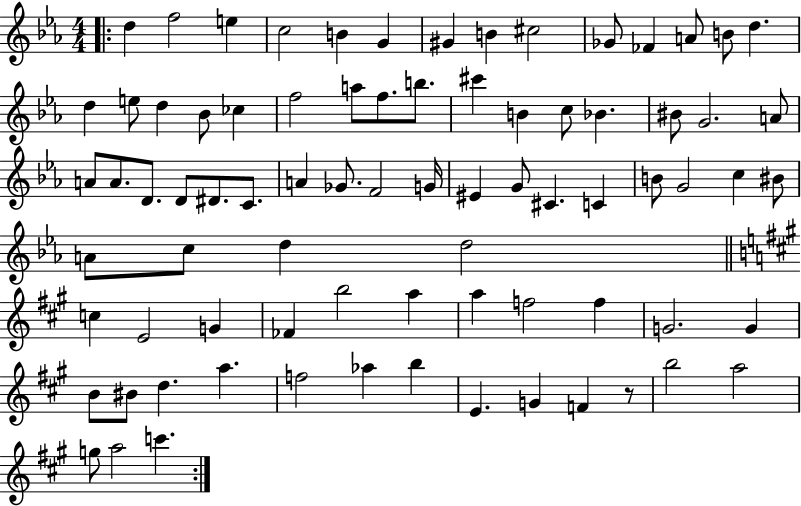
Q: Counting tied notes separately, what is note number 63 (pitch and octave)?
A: G4